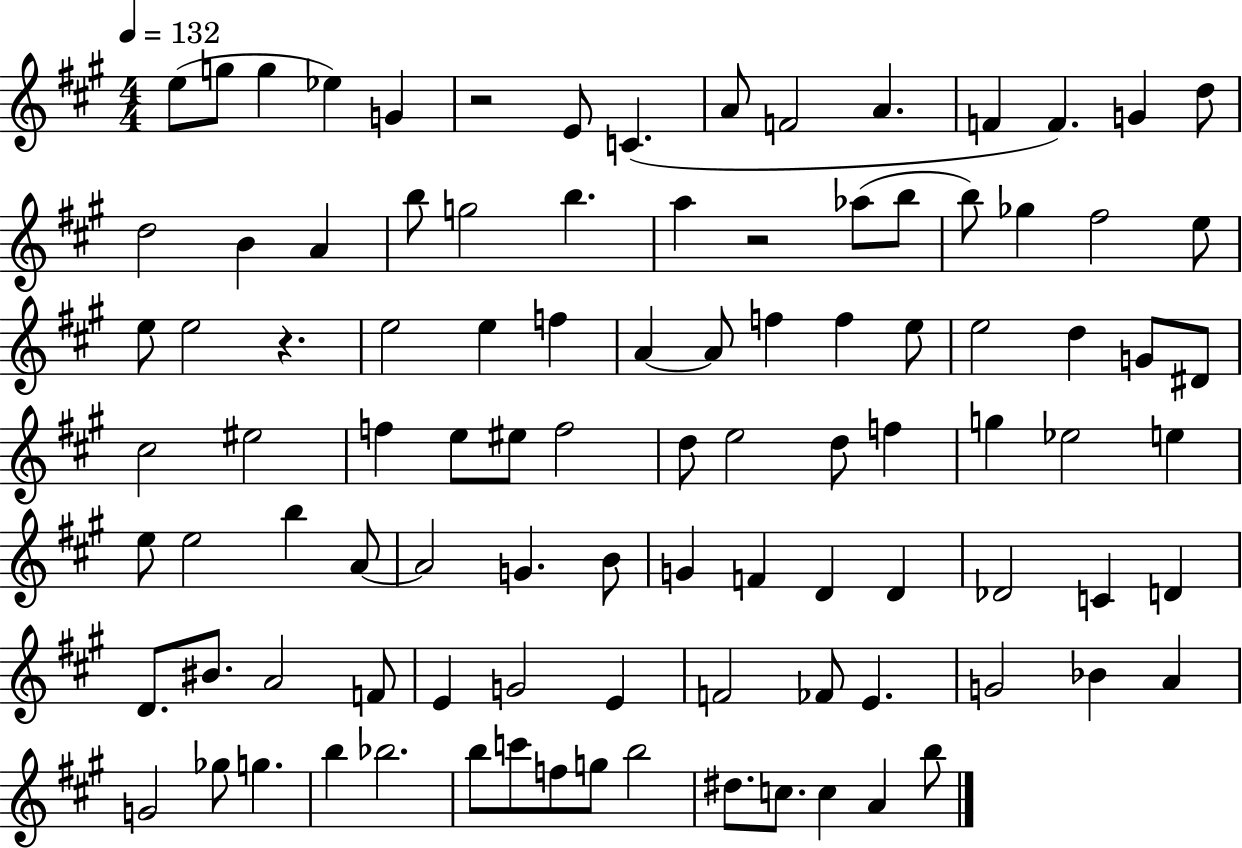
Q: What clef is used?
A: treble